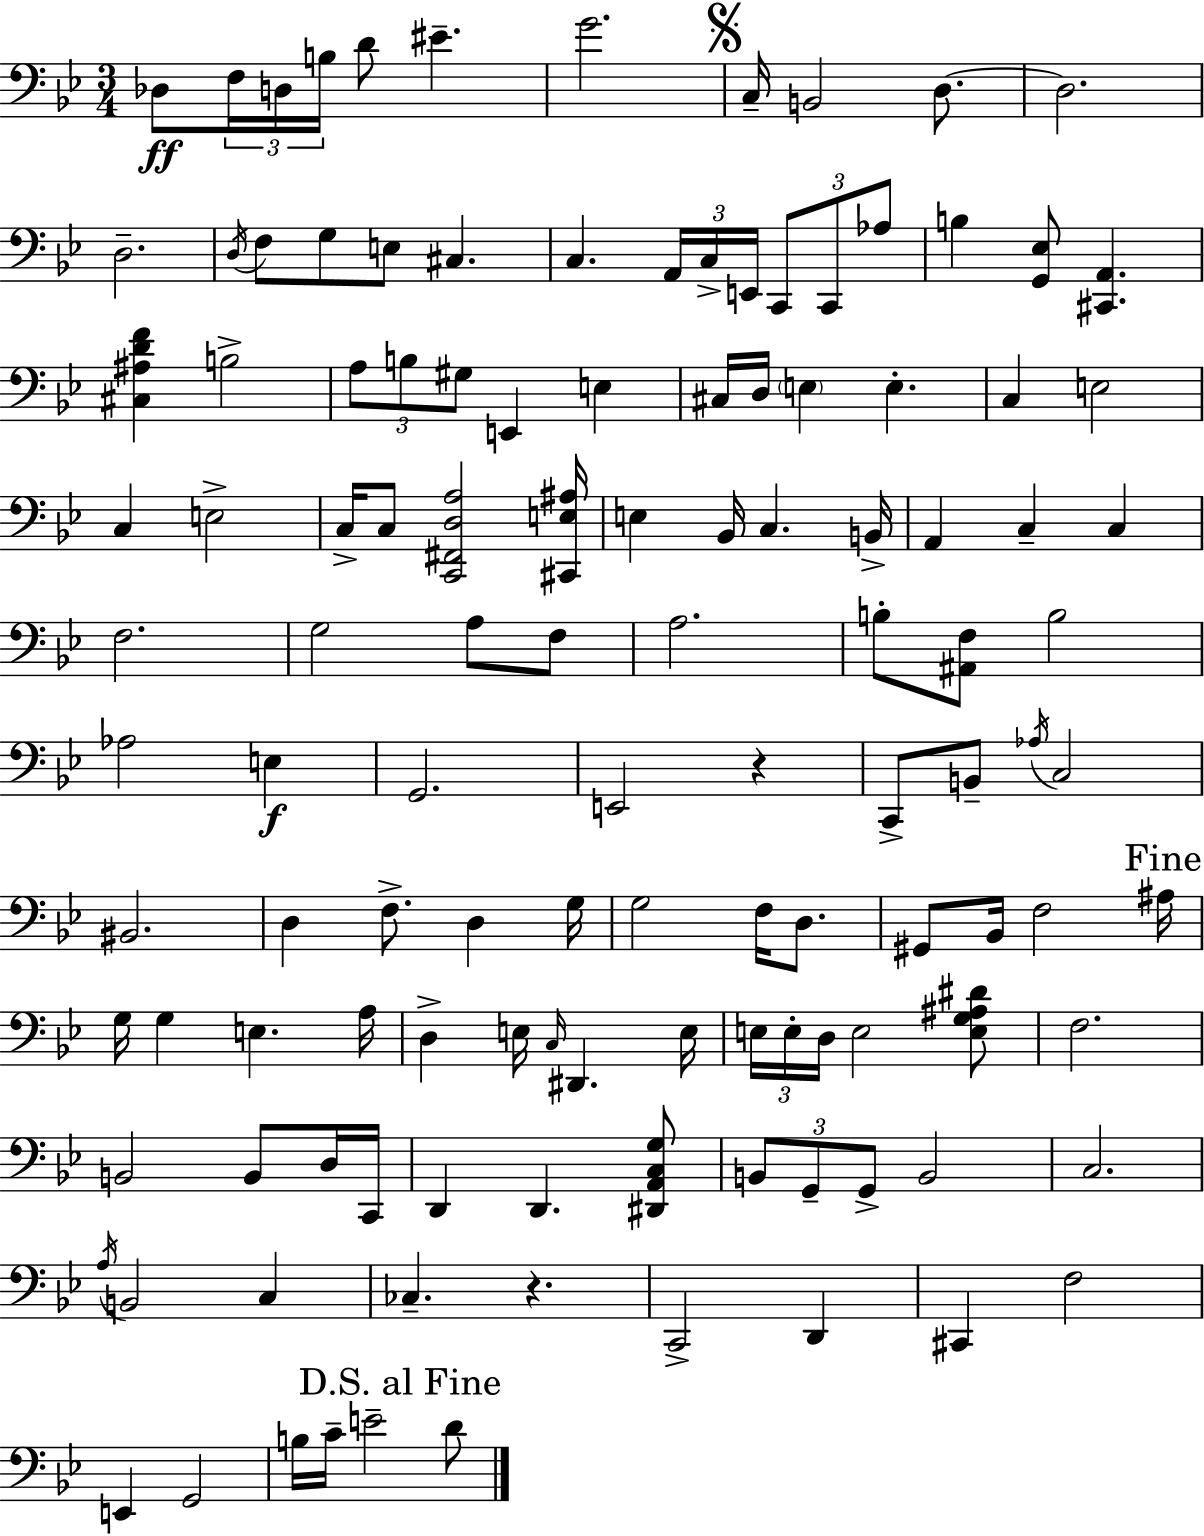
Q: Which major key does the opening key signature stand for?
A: Bb major